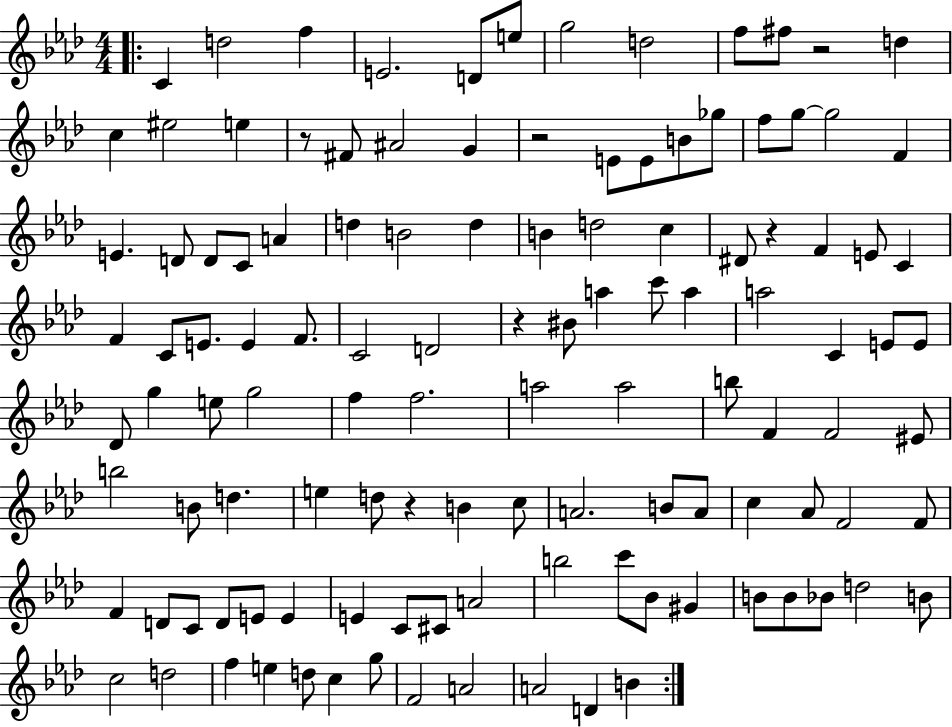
X:1
T:
M:4/4
L:1/8
K:Ab
|: C2 =d4 f2 | =E6 =D =e | g4 =d4 | f ^f z4 =d2 |
c2 ^e4 =e2 | z ^F ^A4 G2 | z4 =E =E =B _g | f g- g4 F2 |
=E3 =D =D C =A2 | =d2 =B4 =d2 | =B2 =d4 c2 | ^D z2 F2 =E C2 |
F2 C =E3/2 =E2 F3/2 | C4 =D4 | z2 ^B =a2 c' =a2 | =a4 C2 =E =E |
D g2 =e g4 | f2 f6 | =a4 =a4 | =b F2 F4 ^E |
=b4 =B =d3 | =e2 =d z2 =B2 c | =A6 =B =A | c2 A F4 F |
F2 =D C =D =E =E2 | =E2 C ^C =A4 | =b4 c' _B ^G2 | =B =B _B =d4 =B |
c4 =d4 | f2 =e2 =d c2 g | F4 =A4 | =A4 =D2 =B2 :|